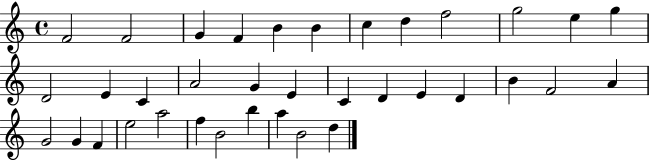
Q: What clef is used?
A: treble